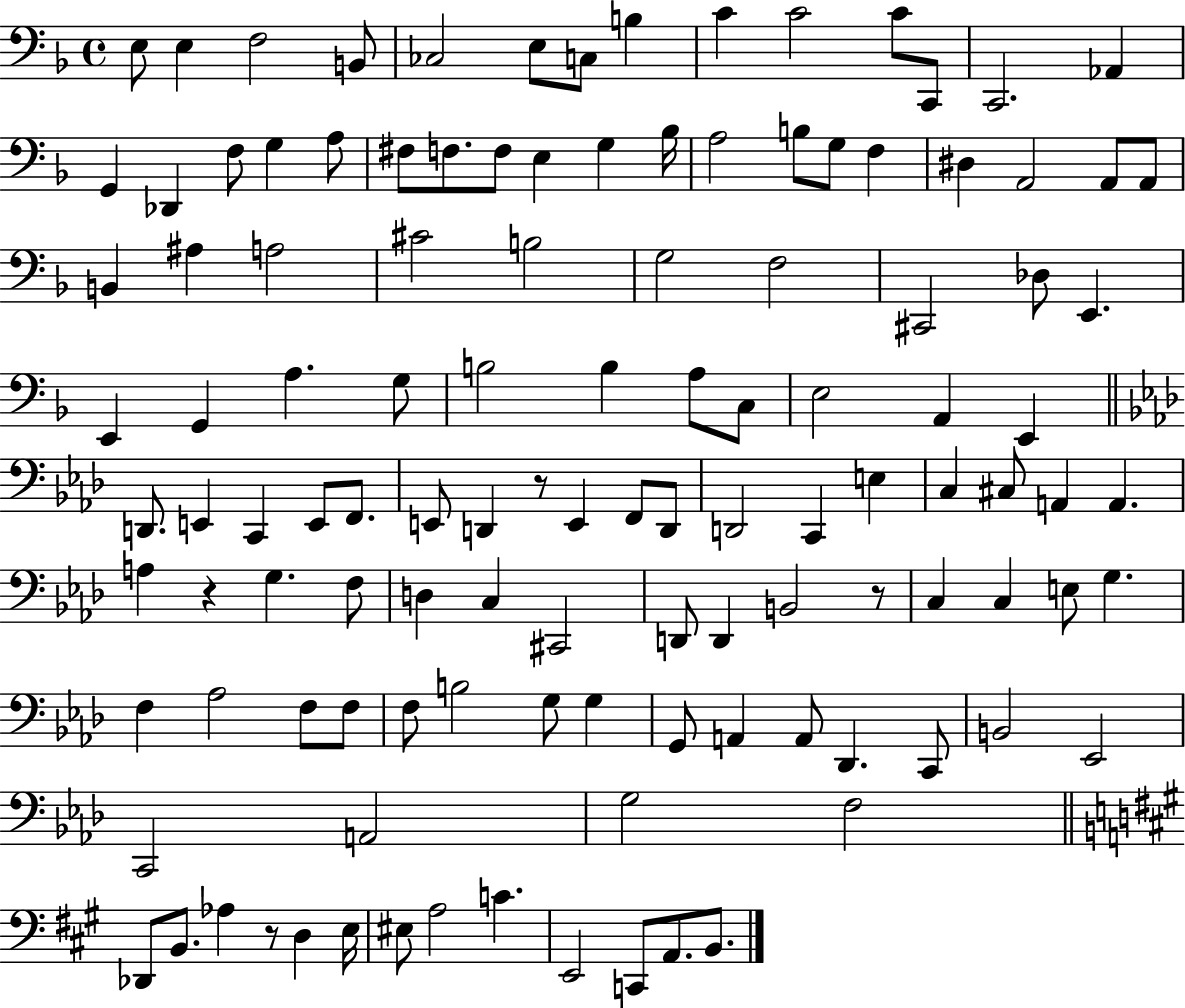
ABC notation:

X:1
T:
M:C
L:1/8
K:F clef=bass
E, E,2 F,4 =B,, | _C,4 E, =C, =B,2 | C2 C4 C C,, | C,,6 _A,,2 |
G,,2 _D,,2 F, G,2 A, | ^F, =F,3/2 =F, E,2 G,2 B,/2 | A,4 =B, G, F,2 | ^D,2 A,,4 A,, A,, |
=B,,2 ^A,2 =A,4 | ^C4 =B,4 | G,4 F,4 | ^C,,4 _D, E,,3 |
E,,2 G,,2 A,3 G, | =B,4 =B,2 A, C, | E,4 A,,2 E,,2 ||
K:Ab clef=bass
=D,,3/2 =E,,2 C,,2 =E,, F,,3/2 | =E,, =D,,2 z =E,,2 F,, =D,, | =D,,4 C,,2 =E,2 | C,2 ^C, =A,,2 =A,,3 |
=A,2 z2 G,3 F, | =D,2 C,2 ^C,,4 | =D,, =D,,2 =B,,4 z | C,2 C,2 =E, G,3 |
F,2 A,4 F, F, | F, =B,4 G, G,2 | G,, =A,,2 =A,, D,,3 C,, | =B,,4 E,,4 |
C,,4 =A,,4 | G,4 F,4 ||
K:A clef=bass
_D,, B,,3/2 _A,2 z =D,2 E,/2 | ^E, A,4 =C3 | E,,4 =C,, A,,3/2 B,,3/2 |]